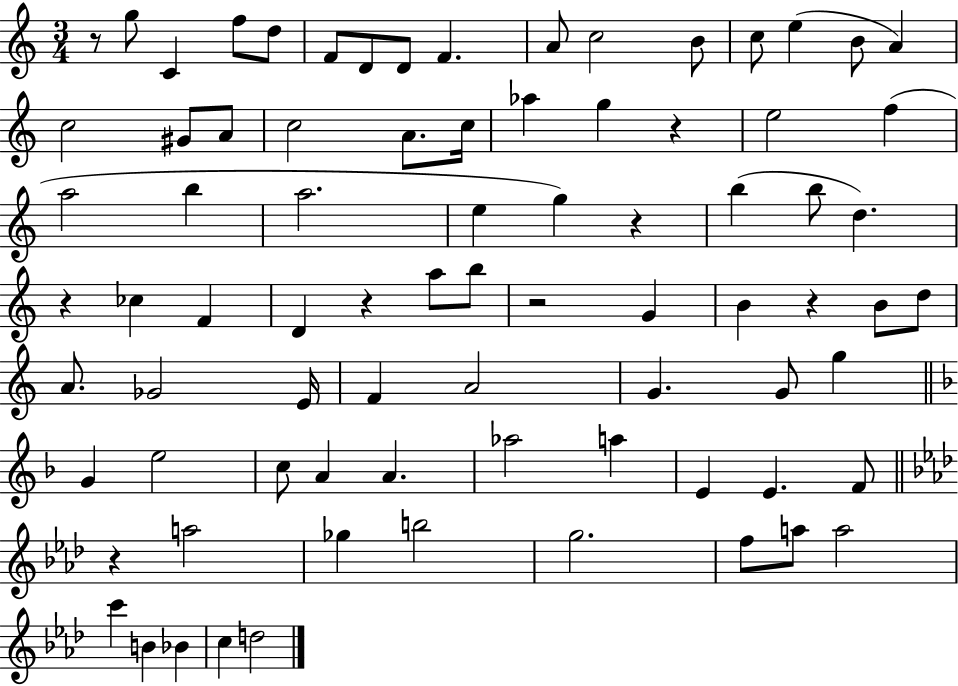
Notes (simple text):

R/e G5/e C4/q F5/e D5/e F4/e D4/e D4/e F4/q. A4/e C5/h B4/e C5/e E5/q B4/e A4/q C5/h G#4/e A4/e C5/h A4/e. C5/s Ab5/q G5/q R/q E5/h F5/q A5/h B5/q A5/h. E5/q G5/q R/q B5/q B5/e D5/q. R/q Cb5/q F4/q D4/q R/q A5/e B5/e R/h G4/q B4/q R/q B4/e D5/e A4/e. Gb4/h E4/s F4/q A4/h G4/q. G4/e G5/q G4/q E5/h C5/e A4/q A4/q. Ab5/h A5/q E4/q E4/q. F4/e R/q A5/h Gb5/q B5/h G5/h. F5/e A5/e A5/h C6/q B4/q Bb4/q C5/q D5/h